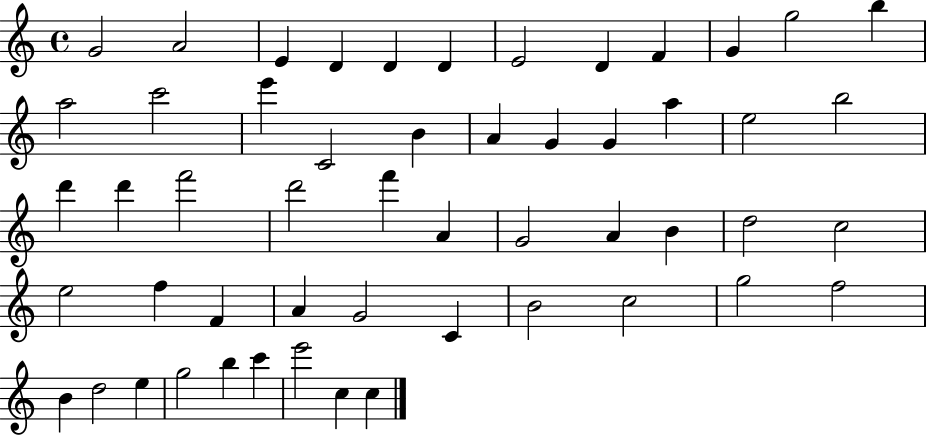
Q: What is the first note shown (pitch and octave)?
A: G4